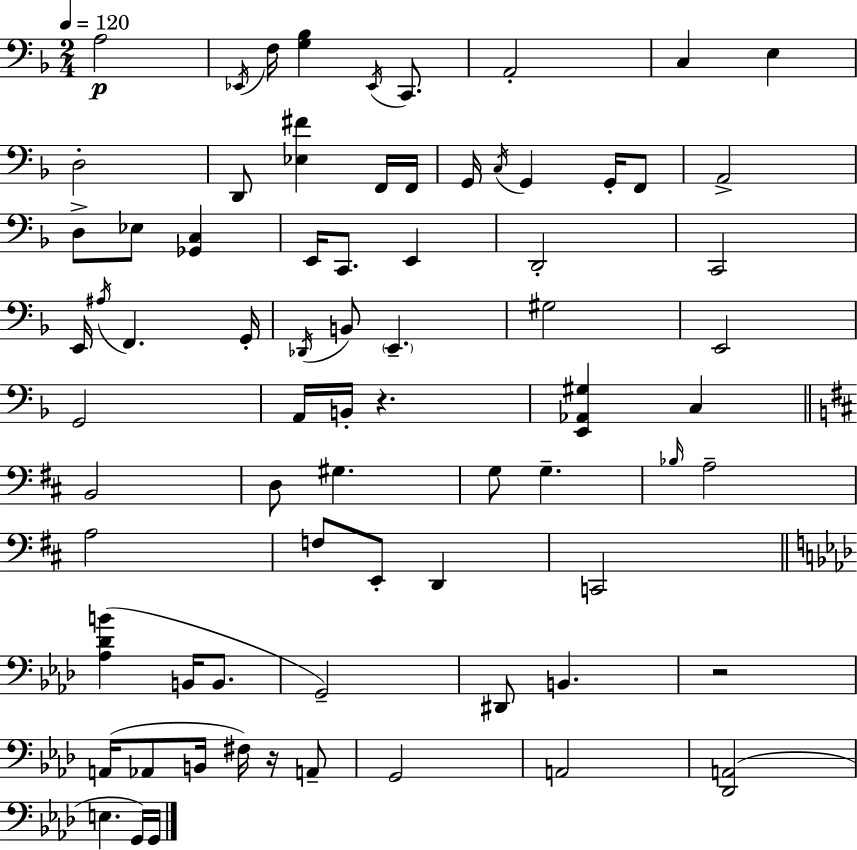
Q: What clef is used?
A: bass